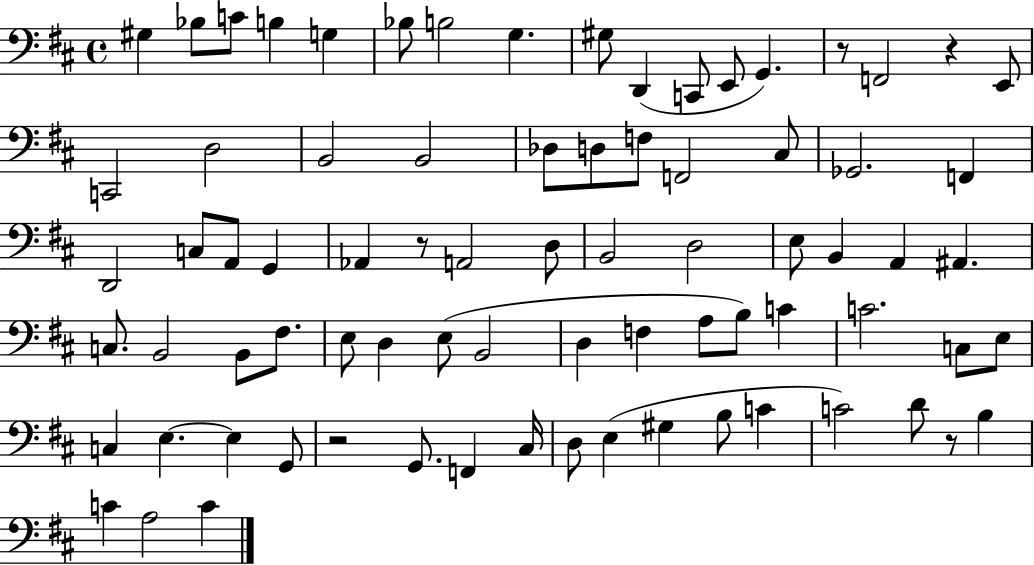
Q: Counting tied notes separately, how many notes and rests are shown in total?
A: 78